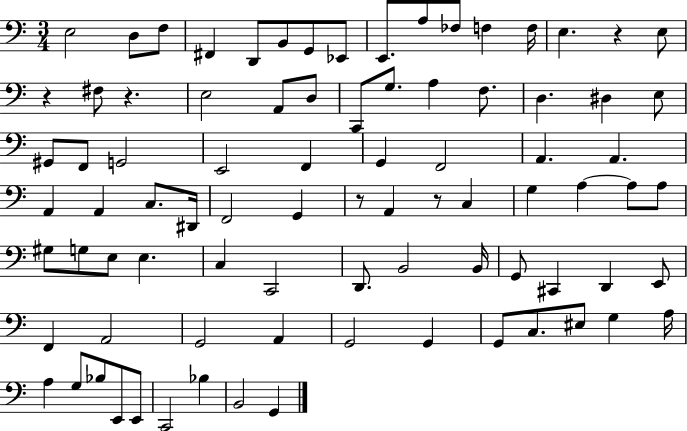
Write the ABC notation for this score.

X:1
T:
M:3/4
L:1/8
K:C clef=bass
E,4 D, F, | ^F,,2 D,, B,, G,, _E,, | E,,3/2 A, _F, =F,2 =F,/2 | E,3 z2 E, |
z2 ^F, z3 | E,4 A,, D, | C,, G,3/2 A,2 F,3/2 | D,3 ^D,2 E, |
^G,, F,, =G,,4 | E,,4 F,,2 | G,,2 F,,4 | A,,3 A,,3 |
A,,2 A,,2 C,3/2 ^D,,/2 | F,,4 G,,2 | z A,,2 z C,2 | G,2 A,2- A, A, |
^G, =G, E, E,3 | C,2 C,,4 | D,,3/2 B,,4 B,,/2 | G,, ^C,,2 D,,2 E,, |
F,,2 A,,4 | G,,4 A,,2 | G,,4 G,,2 | G,, C,3/2 ^E, G,2 A,/2 |
A,2 G, _B, E,, E,, | C,,4 _B,2 | B,,4 G,,2 |]